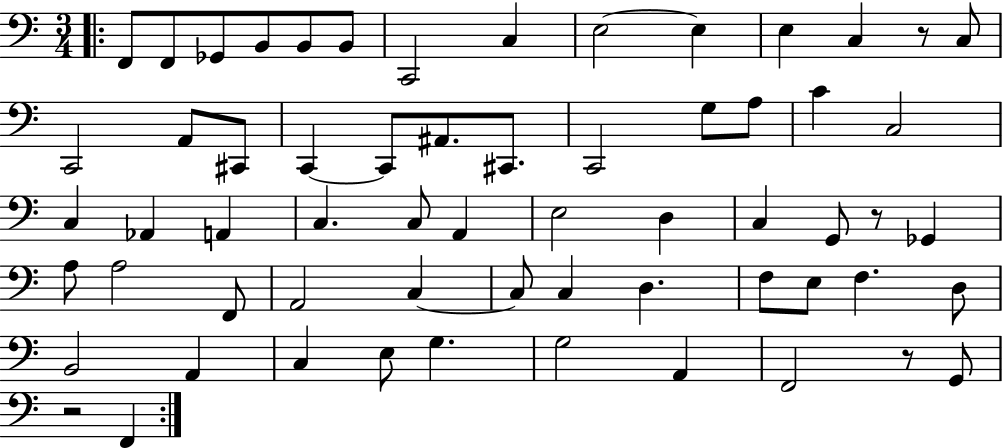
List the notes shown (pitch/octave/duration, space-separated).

F2/e F2/e Gb2/e B2/e B2/e B2/e C2/h C3/q E3/h E3/q E3/q C3/q R/e C3/e C2/h A2/e C#2/e C2/q C2/e A#2/e. C#2/e. C2/h G3/e A3/e C4/q C3/h C3/q Ab2/q A2/q C3/q. C3/e A2/q E3/h D3/q C3/q G2/e R/e Gb2/q A3/e A3/h F2/e A2/h C3/q C3/e C3/q D3/q. F3/e E3/e F3/q. D3/e B2/h A2/q C3/q E3/e G3/q. G3/h A2/q F2/h R/e G2/e R/h F2/q